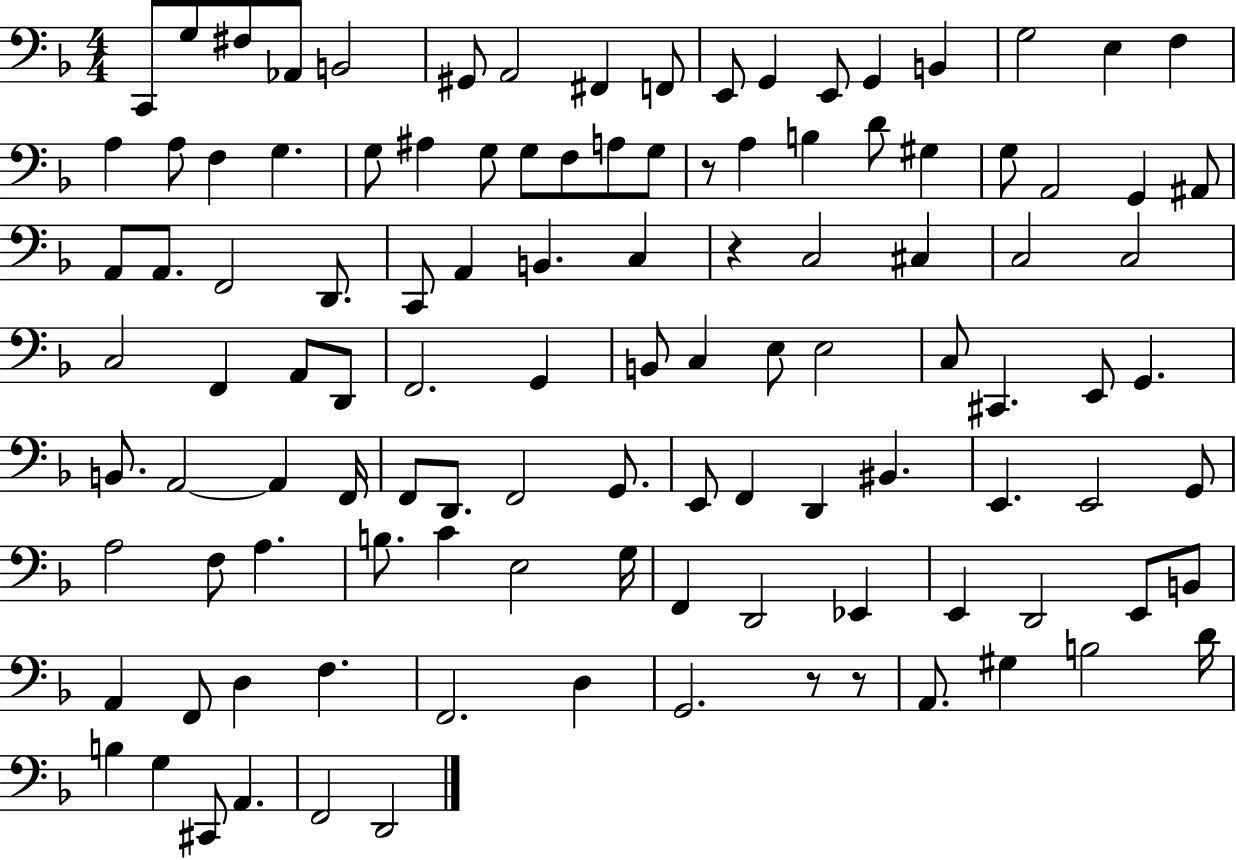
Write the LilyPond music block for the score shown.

{
  \clef bass
  \numericTimeSignature
  \time 4/4
  \key f \major
  c,8 g8 fis8 aes,8 b,2 | gis,8 a,2 fis,4 f,8 | e,8 g,4 e,8 g,4 b,4 | g2 e4 f4 | \break a4 a8 f4 g4. | g8 ais4 g8 g8 f8 a8 g8 | r8 a4 b4 d'8 gis4 | g8 a,2 g,4 ais,8 | \break a,8 a,8. f,2 d,8. | c,8 a,4 b,4. c4 | r4 c2 cis4 | c2 c2 | \break c2 f,4 a,8 d,8 | f,2. g,4 | b,8 c4 e8 e2 | c8 cis,4. e,8 g,4. | \break b,8. a,2~ a,4 f,16 | f,8 d,8. f,2 g,8. | e,8 f,4 d,4 bis,4. | e,4. e,2 g,8 | \break a2 f8 a4. | b8. c'4 e2 g16 | f,4 d,2 ees,4 | e,4 d,2 e,8 b,8 | \break a,4 f,8 d4 f4. | f,2. d4 | g,2. r8 r8 | a,8. gis4 b2 d'16 | \break b4 g4 cis,8 a,4. | f,2 d,2 | \bar "|."
}